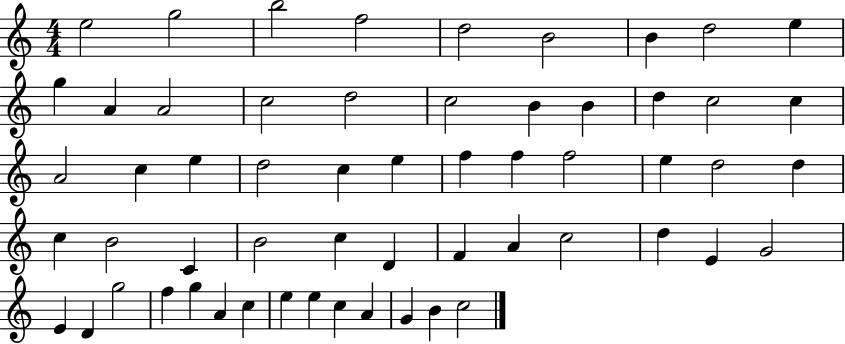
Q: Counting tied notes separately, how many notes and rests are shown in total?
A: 58